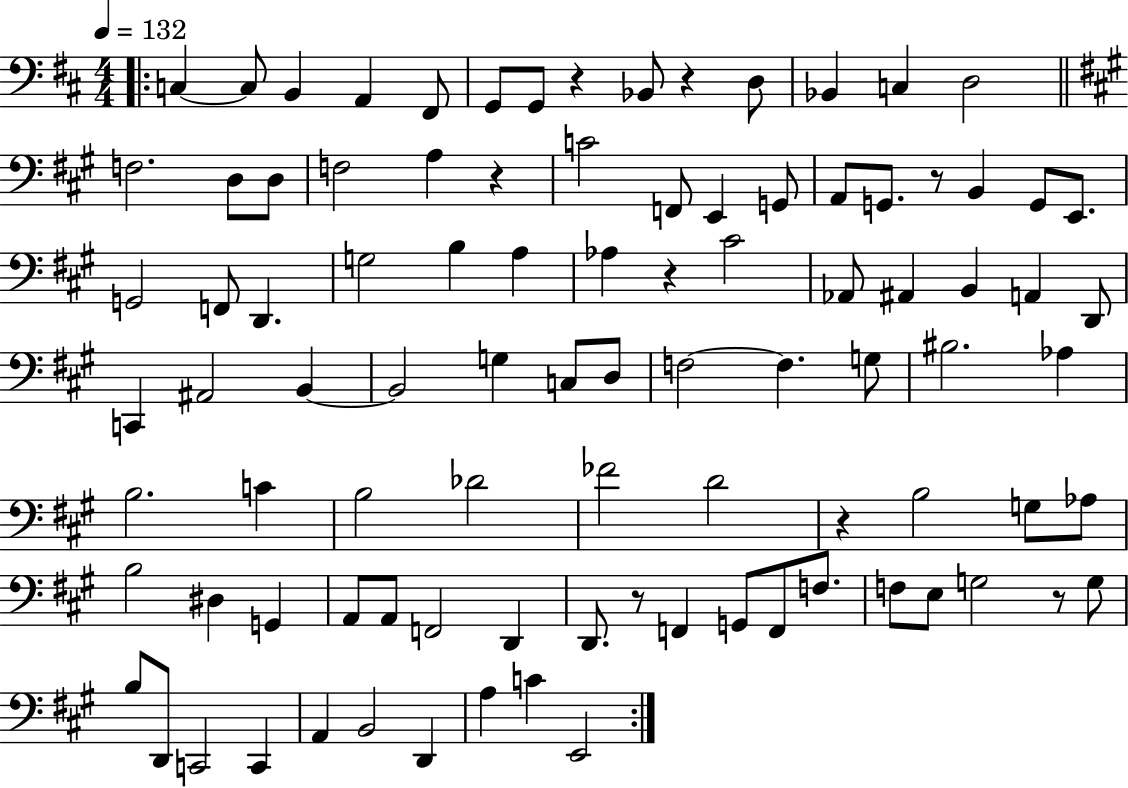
{
  \clef bass
  \numericTimeSignature
  \time 4/4
  \key d \major
  \tempo 4 = 132
  \repeat volta 2 { \bar ".|:" c4~ c8 b,4 a,4 fis,8 | g,8 g,8 r4 bes,8 r4 d8 | bes,4 c4 d2 | \bar "||" \break \key a \major f2. d8 d8 | f2 a4 r4 | c'2 f,8 e,4 g,8 | a,8 g,8. r8 b,4 g,8 e,8. | \break g,2 f,8 d,4. | g2 b4 a4 | aes4 r4 cis'2 | aes,8 ais,4 b,4 a,4 d,8 | \break c,4 ais,2 b,4~ | b,2 g4 c8 d8 | f2~ f4. g8 | bis2. aes4 | \break b2. c'4 | b2 des'2 | fes'2 d'2 | r4 b2 g8 aes8 | \break b2 dis4 g,4 | a,8 a,8 f,2 d,4 | d,8. r8 f,4 g,8 f,8 f8. | f8 e8 g2 r8 g8 | \break b8 d,8 c,2 c,4 | a,4 b,2 d,4 | a4 c'4 e,2 | }
}